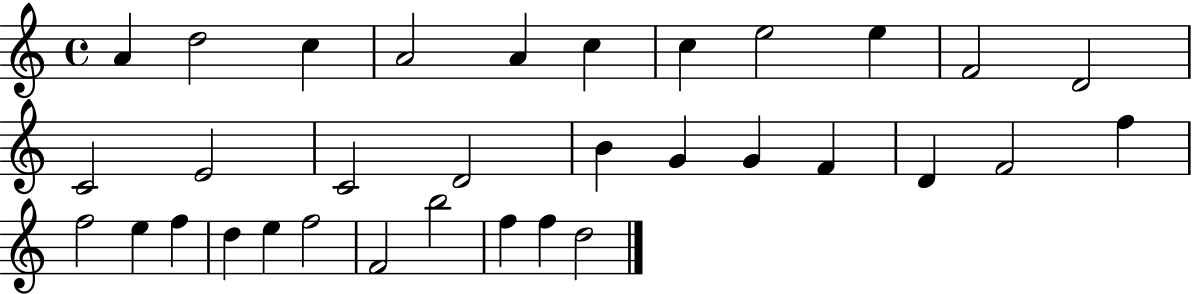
X:1
T:
M:C
L:1/8
K:C
A2 d4 c2 | A4 A2 c2 | c2 e4 e2 | F4 D4 |
C4 E4 | C4 D4 | B2 G2 G2 F2 | D2 F4 f2 |
f4 e2 f2 | d2 e2 f4 | F4 b4 | f2 f2 d4 |]